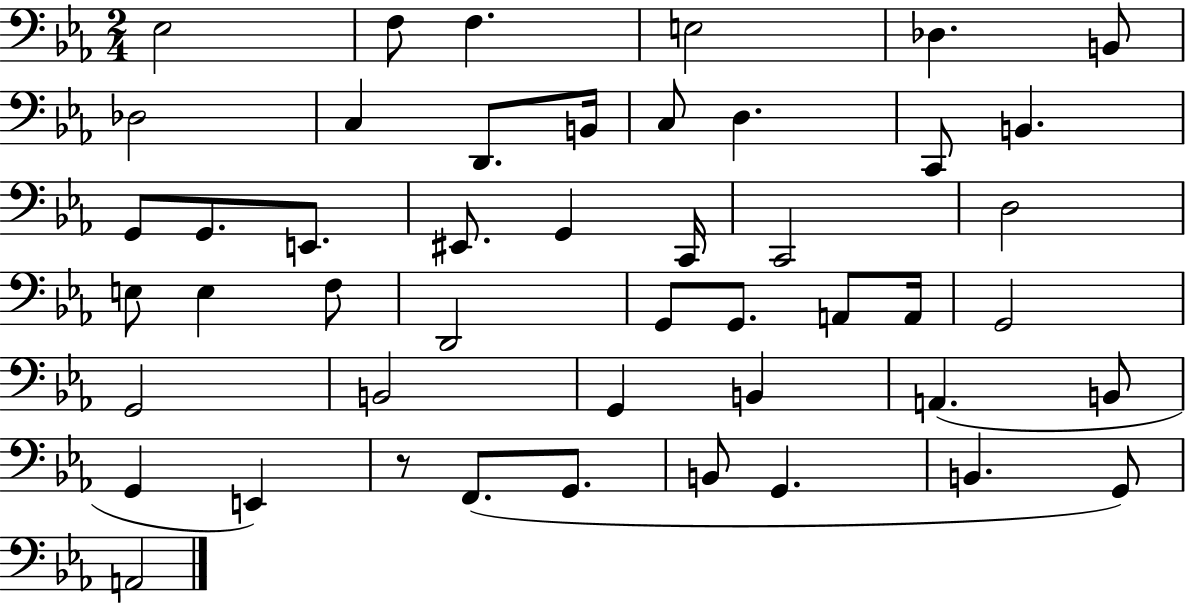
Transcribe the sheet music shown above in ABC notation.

X:1
T:
M:2/4
L:1/8
K:Eb clef=bass
E,4 | F, F,3 | =E,4 | _D,3 =B,, |
_D,4 | C,2 D,,3/2 =B,,/2 | C, D,3 | C,, =B,,3 |
G,, G,,3/2 =E,,3/2 | ^E,,3/2 G,,2 C,,/2 | C,,4 | D,4 |
=E, =E,2 F, | D,,4 | G,, G,,3/2 =A,, =A,,/2 | G,,4 |
G,,4 | =B,,4 | G,,2 =B,,2 | (=A,,3 =B,, |
G,,2 =E,,2) | z (F,,3/2 G,,3/2 | =B,, G,,3 | =B,,3 G,,) |
=A,,4 |]